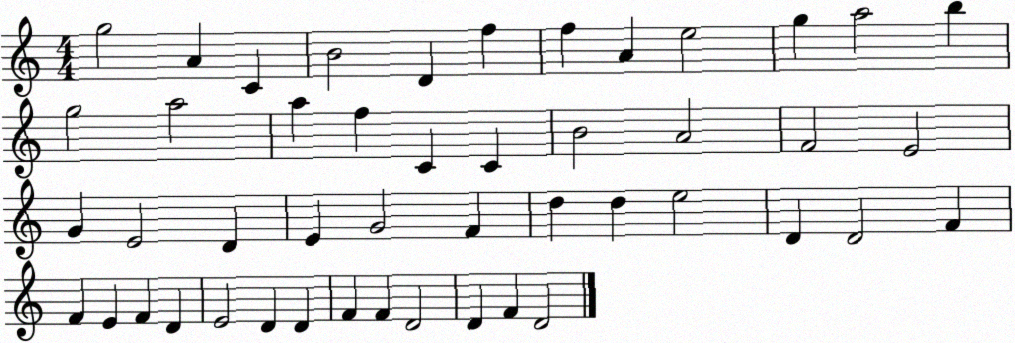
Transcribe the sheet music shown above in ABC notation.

X:1
T:
M:4/4
L:1/8
K:C
g4 A2 C2 | B4 D2 f2 | f2 A2 e4 | g2 a4 b2 |
g4 a4 | a2 f2 C2 C2 | B4 A4 | F4 E4 |
G2 E4 D2 | E2 G4 F2 | d2 d2 e4 | D2 D4 F2 |
F2 E2 F2 D2 | E4 D2 D2 | F2 F2 D4 | D2 F2 D4 |]